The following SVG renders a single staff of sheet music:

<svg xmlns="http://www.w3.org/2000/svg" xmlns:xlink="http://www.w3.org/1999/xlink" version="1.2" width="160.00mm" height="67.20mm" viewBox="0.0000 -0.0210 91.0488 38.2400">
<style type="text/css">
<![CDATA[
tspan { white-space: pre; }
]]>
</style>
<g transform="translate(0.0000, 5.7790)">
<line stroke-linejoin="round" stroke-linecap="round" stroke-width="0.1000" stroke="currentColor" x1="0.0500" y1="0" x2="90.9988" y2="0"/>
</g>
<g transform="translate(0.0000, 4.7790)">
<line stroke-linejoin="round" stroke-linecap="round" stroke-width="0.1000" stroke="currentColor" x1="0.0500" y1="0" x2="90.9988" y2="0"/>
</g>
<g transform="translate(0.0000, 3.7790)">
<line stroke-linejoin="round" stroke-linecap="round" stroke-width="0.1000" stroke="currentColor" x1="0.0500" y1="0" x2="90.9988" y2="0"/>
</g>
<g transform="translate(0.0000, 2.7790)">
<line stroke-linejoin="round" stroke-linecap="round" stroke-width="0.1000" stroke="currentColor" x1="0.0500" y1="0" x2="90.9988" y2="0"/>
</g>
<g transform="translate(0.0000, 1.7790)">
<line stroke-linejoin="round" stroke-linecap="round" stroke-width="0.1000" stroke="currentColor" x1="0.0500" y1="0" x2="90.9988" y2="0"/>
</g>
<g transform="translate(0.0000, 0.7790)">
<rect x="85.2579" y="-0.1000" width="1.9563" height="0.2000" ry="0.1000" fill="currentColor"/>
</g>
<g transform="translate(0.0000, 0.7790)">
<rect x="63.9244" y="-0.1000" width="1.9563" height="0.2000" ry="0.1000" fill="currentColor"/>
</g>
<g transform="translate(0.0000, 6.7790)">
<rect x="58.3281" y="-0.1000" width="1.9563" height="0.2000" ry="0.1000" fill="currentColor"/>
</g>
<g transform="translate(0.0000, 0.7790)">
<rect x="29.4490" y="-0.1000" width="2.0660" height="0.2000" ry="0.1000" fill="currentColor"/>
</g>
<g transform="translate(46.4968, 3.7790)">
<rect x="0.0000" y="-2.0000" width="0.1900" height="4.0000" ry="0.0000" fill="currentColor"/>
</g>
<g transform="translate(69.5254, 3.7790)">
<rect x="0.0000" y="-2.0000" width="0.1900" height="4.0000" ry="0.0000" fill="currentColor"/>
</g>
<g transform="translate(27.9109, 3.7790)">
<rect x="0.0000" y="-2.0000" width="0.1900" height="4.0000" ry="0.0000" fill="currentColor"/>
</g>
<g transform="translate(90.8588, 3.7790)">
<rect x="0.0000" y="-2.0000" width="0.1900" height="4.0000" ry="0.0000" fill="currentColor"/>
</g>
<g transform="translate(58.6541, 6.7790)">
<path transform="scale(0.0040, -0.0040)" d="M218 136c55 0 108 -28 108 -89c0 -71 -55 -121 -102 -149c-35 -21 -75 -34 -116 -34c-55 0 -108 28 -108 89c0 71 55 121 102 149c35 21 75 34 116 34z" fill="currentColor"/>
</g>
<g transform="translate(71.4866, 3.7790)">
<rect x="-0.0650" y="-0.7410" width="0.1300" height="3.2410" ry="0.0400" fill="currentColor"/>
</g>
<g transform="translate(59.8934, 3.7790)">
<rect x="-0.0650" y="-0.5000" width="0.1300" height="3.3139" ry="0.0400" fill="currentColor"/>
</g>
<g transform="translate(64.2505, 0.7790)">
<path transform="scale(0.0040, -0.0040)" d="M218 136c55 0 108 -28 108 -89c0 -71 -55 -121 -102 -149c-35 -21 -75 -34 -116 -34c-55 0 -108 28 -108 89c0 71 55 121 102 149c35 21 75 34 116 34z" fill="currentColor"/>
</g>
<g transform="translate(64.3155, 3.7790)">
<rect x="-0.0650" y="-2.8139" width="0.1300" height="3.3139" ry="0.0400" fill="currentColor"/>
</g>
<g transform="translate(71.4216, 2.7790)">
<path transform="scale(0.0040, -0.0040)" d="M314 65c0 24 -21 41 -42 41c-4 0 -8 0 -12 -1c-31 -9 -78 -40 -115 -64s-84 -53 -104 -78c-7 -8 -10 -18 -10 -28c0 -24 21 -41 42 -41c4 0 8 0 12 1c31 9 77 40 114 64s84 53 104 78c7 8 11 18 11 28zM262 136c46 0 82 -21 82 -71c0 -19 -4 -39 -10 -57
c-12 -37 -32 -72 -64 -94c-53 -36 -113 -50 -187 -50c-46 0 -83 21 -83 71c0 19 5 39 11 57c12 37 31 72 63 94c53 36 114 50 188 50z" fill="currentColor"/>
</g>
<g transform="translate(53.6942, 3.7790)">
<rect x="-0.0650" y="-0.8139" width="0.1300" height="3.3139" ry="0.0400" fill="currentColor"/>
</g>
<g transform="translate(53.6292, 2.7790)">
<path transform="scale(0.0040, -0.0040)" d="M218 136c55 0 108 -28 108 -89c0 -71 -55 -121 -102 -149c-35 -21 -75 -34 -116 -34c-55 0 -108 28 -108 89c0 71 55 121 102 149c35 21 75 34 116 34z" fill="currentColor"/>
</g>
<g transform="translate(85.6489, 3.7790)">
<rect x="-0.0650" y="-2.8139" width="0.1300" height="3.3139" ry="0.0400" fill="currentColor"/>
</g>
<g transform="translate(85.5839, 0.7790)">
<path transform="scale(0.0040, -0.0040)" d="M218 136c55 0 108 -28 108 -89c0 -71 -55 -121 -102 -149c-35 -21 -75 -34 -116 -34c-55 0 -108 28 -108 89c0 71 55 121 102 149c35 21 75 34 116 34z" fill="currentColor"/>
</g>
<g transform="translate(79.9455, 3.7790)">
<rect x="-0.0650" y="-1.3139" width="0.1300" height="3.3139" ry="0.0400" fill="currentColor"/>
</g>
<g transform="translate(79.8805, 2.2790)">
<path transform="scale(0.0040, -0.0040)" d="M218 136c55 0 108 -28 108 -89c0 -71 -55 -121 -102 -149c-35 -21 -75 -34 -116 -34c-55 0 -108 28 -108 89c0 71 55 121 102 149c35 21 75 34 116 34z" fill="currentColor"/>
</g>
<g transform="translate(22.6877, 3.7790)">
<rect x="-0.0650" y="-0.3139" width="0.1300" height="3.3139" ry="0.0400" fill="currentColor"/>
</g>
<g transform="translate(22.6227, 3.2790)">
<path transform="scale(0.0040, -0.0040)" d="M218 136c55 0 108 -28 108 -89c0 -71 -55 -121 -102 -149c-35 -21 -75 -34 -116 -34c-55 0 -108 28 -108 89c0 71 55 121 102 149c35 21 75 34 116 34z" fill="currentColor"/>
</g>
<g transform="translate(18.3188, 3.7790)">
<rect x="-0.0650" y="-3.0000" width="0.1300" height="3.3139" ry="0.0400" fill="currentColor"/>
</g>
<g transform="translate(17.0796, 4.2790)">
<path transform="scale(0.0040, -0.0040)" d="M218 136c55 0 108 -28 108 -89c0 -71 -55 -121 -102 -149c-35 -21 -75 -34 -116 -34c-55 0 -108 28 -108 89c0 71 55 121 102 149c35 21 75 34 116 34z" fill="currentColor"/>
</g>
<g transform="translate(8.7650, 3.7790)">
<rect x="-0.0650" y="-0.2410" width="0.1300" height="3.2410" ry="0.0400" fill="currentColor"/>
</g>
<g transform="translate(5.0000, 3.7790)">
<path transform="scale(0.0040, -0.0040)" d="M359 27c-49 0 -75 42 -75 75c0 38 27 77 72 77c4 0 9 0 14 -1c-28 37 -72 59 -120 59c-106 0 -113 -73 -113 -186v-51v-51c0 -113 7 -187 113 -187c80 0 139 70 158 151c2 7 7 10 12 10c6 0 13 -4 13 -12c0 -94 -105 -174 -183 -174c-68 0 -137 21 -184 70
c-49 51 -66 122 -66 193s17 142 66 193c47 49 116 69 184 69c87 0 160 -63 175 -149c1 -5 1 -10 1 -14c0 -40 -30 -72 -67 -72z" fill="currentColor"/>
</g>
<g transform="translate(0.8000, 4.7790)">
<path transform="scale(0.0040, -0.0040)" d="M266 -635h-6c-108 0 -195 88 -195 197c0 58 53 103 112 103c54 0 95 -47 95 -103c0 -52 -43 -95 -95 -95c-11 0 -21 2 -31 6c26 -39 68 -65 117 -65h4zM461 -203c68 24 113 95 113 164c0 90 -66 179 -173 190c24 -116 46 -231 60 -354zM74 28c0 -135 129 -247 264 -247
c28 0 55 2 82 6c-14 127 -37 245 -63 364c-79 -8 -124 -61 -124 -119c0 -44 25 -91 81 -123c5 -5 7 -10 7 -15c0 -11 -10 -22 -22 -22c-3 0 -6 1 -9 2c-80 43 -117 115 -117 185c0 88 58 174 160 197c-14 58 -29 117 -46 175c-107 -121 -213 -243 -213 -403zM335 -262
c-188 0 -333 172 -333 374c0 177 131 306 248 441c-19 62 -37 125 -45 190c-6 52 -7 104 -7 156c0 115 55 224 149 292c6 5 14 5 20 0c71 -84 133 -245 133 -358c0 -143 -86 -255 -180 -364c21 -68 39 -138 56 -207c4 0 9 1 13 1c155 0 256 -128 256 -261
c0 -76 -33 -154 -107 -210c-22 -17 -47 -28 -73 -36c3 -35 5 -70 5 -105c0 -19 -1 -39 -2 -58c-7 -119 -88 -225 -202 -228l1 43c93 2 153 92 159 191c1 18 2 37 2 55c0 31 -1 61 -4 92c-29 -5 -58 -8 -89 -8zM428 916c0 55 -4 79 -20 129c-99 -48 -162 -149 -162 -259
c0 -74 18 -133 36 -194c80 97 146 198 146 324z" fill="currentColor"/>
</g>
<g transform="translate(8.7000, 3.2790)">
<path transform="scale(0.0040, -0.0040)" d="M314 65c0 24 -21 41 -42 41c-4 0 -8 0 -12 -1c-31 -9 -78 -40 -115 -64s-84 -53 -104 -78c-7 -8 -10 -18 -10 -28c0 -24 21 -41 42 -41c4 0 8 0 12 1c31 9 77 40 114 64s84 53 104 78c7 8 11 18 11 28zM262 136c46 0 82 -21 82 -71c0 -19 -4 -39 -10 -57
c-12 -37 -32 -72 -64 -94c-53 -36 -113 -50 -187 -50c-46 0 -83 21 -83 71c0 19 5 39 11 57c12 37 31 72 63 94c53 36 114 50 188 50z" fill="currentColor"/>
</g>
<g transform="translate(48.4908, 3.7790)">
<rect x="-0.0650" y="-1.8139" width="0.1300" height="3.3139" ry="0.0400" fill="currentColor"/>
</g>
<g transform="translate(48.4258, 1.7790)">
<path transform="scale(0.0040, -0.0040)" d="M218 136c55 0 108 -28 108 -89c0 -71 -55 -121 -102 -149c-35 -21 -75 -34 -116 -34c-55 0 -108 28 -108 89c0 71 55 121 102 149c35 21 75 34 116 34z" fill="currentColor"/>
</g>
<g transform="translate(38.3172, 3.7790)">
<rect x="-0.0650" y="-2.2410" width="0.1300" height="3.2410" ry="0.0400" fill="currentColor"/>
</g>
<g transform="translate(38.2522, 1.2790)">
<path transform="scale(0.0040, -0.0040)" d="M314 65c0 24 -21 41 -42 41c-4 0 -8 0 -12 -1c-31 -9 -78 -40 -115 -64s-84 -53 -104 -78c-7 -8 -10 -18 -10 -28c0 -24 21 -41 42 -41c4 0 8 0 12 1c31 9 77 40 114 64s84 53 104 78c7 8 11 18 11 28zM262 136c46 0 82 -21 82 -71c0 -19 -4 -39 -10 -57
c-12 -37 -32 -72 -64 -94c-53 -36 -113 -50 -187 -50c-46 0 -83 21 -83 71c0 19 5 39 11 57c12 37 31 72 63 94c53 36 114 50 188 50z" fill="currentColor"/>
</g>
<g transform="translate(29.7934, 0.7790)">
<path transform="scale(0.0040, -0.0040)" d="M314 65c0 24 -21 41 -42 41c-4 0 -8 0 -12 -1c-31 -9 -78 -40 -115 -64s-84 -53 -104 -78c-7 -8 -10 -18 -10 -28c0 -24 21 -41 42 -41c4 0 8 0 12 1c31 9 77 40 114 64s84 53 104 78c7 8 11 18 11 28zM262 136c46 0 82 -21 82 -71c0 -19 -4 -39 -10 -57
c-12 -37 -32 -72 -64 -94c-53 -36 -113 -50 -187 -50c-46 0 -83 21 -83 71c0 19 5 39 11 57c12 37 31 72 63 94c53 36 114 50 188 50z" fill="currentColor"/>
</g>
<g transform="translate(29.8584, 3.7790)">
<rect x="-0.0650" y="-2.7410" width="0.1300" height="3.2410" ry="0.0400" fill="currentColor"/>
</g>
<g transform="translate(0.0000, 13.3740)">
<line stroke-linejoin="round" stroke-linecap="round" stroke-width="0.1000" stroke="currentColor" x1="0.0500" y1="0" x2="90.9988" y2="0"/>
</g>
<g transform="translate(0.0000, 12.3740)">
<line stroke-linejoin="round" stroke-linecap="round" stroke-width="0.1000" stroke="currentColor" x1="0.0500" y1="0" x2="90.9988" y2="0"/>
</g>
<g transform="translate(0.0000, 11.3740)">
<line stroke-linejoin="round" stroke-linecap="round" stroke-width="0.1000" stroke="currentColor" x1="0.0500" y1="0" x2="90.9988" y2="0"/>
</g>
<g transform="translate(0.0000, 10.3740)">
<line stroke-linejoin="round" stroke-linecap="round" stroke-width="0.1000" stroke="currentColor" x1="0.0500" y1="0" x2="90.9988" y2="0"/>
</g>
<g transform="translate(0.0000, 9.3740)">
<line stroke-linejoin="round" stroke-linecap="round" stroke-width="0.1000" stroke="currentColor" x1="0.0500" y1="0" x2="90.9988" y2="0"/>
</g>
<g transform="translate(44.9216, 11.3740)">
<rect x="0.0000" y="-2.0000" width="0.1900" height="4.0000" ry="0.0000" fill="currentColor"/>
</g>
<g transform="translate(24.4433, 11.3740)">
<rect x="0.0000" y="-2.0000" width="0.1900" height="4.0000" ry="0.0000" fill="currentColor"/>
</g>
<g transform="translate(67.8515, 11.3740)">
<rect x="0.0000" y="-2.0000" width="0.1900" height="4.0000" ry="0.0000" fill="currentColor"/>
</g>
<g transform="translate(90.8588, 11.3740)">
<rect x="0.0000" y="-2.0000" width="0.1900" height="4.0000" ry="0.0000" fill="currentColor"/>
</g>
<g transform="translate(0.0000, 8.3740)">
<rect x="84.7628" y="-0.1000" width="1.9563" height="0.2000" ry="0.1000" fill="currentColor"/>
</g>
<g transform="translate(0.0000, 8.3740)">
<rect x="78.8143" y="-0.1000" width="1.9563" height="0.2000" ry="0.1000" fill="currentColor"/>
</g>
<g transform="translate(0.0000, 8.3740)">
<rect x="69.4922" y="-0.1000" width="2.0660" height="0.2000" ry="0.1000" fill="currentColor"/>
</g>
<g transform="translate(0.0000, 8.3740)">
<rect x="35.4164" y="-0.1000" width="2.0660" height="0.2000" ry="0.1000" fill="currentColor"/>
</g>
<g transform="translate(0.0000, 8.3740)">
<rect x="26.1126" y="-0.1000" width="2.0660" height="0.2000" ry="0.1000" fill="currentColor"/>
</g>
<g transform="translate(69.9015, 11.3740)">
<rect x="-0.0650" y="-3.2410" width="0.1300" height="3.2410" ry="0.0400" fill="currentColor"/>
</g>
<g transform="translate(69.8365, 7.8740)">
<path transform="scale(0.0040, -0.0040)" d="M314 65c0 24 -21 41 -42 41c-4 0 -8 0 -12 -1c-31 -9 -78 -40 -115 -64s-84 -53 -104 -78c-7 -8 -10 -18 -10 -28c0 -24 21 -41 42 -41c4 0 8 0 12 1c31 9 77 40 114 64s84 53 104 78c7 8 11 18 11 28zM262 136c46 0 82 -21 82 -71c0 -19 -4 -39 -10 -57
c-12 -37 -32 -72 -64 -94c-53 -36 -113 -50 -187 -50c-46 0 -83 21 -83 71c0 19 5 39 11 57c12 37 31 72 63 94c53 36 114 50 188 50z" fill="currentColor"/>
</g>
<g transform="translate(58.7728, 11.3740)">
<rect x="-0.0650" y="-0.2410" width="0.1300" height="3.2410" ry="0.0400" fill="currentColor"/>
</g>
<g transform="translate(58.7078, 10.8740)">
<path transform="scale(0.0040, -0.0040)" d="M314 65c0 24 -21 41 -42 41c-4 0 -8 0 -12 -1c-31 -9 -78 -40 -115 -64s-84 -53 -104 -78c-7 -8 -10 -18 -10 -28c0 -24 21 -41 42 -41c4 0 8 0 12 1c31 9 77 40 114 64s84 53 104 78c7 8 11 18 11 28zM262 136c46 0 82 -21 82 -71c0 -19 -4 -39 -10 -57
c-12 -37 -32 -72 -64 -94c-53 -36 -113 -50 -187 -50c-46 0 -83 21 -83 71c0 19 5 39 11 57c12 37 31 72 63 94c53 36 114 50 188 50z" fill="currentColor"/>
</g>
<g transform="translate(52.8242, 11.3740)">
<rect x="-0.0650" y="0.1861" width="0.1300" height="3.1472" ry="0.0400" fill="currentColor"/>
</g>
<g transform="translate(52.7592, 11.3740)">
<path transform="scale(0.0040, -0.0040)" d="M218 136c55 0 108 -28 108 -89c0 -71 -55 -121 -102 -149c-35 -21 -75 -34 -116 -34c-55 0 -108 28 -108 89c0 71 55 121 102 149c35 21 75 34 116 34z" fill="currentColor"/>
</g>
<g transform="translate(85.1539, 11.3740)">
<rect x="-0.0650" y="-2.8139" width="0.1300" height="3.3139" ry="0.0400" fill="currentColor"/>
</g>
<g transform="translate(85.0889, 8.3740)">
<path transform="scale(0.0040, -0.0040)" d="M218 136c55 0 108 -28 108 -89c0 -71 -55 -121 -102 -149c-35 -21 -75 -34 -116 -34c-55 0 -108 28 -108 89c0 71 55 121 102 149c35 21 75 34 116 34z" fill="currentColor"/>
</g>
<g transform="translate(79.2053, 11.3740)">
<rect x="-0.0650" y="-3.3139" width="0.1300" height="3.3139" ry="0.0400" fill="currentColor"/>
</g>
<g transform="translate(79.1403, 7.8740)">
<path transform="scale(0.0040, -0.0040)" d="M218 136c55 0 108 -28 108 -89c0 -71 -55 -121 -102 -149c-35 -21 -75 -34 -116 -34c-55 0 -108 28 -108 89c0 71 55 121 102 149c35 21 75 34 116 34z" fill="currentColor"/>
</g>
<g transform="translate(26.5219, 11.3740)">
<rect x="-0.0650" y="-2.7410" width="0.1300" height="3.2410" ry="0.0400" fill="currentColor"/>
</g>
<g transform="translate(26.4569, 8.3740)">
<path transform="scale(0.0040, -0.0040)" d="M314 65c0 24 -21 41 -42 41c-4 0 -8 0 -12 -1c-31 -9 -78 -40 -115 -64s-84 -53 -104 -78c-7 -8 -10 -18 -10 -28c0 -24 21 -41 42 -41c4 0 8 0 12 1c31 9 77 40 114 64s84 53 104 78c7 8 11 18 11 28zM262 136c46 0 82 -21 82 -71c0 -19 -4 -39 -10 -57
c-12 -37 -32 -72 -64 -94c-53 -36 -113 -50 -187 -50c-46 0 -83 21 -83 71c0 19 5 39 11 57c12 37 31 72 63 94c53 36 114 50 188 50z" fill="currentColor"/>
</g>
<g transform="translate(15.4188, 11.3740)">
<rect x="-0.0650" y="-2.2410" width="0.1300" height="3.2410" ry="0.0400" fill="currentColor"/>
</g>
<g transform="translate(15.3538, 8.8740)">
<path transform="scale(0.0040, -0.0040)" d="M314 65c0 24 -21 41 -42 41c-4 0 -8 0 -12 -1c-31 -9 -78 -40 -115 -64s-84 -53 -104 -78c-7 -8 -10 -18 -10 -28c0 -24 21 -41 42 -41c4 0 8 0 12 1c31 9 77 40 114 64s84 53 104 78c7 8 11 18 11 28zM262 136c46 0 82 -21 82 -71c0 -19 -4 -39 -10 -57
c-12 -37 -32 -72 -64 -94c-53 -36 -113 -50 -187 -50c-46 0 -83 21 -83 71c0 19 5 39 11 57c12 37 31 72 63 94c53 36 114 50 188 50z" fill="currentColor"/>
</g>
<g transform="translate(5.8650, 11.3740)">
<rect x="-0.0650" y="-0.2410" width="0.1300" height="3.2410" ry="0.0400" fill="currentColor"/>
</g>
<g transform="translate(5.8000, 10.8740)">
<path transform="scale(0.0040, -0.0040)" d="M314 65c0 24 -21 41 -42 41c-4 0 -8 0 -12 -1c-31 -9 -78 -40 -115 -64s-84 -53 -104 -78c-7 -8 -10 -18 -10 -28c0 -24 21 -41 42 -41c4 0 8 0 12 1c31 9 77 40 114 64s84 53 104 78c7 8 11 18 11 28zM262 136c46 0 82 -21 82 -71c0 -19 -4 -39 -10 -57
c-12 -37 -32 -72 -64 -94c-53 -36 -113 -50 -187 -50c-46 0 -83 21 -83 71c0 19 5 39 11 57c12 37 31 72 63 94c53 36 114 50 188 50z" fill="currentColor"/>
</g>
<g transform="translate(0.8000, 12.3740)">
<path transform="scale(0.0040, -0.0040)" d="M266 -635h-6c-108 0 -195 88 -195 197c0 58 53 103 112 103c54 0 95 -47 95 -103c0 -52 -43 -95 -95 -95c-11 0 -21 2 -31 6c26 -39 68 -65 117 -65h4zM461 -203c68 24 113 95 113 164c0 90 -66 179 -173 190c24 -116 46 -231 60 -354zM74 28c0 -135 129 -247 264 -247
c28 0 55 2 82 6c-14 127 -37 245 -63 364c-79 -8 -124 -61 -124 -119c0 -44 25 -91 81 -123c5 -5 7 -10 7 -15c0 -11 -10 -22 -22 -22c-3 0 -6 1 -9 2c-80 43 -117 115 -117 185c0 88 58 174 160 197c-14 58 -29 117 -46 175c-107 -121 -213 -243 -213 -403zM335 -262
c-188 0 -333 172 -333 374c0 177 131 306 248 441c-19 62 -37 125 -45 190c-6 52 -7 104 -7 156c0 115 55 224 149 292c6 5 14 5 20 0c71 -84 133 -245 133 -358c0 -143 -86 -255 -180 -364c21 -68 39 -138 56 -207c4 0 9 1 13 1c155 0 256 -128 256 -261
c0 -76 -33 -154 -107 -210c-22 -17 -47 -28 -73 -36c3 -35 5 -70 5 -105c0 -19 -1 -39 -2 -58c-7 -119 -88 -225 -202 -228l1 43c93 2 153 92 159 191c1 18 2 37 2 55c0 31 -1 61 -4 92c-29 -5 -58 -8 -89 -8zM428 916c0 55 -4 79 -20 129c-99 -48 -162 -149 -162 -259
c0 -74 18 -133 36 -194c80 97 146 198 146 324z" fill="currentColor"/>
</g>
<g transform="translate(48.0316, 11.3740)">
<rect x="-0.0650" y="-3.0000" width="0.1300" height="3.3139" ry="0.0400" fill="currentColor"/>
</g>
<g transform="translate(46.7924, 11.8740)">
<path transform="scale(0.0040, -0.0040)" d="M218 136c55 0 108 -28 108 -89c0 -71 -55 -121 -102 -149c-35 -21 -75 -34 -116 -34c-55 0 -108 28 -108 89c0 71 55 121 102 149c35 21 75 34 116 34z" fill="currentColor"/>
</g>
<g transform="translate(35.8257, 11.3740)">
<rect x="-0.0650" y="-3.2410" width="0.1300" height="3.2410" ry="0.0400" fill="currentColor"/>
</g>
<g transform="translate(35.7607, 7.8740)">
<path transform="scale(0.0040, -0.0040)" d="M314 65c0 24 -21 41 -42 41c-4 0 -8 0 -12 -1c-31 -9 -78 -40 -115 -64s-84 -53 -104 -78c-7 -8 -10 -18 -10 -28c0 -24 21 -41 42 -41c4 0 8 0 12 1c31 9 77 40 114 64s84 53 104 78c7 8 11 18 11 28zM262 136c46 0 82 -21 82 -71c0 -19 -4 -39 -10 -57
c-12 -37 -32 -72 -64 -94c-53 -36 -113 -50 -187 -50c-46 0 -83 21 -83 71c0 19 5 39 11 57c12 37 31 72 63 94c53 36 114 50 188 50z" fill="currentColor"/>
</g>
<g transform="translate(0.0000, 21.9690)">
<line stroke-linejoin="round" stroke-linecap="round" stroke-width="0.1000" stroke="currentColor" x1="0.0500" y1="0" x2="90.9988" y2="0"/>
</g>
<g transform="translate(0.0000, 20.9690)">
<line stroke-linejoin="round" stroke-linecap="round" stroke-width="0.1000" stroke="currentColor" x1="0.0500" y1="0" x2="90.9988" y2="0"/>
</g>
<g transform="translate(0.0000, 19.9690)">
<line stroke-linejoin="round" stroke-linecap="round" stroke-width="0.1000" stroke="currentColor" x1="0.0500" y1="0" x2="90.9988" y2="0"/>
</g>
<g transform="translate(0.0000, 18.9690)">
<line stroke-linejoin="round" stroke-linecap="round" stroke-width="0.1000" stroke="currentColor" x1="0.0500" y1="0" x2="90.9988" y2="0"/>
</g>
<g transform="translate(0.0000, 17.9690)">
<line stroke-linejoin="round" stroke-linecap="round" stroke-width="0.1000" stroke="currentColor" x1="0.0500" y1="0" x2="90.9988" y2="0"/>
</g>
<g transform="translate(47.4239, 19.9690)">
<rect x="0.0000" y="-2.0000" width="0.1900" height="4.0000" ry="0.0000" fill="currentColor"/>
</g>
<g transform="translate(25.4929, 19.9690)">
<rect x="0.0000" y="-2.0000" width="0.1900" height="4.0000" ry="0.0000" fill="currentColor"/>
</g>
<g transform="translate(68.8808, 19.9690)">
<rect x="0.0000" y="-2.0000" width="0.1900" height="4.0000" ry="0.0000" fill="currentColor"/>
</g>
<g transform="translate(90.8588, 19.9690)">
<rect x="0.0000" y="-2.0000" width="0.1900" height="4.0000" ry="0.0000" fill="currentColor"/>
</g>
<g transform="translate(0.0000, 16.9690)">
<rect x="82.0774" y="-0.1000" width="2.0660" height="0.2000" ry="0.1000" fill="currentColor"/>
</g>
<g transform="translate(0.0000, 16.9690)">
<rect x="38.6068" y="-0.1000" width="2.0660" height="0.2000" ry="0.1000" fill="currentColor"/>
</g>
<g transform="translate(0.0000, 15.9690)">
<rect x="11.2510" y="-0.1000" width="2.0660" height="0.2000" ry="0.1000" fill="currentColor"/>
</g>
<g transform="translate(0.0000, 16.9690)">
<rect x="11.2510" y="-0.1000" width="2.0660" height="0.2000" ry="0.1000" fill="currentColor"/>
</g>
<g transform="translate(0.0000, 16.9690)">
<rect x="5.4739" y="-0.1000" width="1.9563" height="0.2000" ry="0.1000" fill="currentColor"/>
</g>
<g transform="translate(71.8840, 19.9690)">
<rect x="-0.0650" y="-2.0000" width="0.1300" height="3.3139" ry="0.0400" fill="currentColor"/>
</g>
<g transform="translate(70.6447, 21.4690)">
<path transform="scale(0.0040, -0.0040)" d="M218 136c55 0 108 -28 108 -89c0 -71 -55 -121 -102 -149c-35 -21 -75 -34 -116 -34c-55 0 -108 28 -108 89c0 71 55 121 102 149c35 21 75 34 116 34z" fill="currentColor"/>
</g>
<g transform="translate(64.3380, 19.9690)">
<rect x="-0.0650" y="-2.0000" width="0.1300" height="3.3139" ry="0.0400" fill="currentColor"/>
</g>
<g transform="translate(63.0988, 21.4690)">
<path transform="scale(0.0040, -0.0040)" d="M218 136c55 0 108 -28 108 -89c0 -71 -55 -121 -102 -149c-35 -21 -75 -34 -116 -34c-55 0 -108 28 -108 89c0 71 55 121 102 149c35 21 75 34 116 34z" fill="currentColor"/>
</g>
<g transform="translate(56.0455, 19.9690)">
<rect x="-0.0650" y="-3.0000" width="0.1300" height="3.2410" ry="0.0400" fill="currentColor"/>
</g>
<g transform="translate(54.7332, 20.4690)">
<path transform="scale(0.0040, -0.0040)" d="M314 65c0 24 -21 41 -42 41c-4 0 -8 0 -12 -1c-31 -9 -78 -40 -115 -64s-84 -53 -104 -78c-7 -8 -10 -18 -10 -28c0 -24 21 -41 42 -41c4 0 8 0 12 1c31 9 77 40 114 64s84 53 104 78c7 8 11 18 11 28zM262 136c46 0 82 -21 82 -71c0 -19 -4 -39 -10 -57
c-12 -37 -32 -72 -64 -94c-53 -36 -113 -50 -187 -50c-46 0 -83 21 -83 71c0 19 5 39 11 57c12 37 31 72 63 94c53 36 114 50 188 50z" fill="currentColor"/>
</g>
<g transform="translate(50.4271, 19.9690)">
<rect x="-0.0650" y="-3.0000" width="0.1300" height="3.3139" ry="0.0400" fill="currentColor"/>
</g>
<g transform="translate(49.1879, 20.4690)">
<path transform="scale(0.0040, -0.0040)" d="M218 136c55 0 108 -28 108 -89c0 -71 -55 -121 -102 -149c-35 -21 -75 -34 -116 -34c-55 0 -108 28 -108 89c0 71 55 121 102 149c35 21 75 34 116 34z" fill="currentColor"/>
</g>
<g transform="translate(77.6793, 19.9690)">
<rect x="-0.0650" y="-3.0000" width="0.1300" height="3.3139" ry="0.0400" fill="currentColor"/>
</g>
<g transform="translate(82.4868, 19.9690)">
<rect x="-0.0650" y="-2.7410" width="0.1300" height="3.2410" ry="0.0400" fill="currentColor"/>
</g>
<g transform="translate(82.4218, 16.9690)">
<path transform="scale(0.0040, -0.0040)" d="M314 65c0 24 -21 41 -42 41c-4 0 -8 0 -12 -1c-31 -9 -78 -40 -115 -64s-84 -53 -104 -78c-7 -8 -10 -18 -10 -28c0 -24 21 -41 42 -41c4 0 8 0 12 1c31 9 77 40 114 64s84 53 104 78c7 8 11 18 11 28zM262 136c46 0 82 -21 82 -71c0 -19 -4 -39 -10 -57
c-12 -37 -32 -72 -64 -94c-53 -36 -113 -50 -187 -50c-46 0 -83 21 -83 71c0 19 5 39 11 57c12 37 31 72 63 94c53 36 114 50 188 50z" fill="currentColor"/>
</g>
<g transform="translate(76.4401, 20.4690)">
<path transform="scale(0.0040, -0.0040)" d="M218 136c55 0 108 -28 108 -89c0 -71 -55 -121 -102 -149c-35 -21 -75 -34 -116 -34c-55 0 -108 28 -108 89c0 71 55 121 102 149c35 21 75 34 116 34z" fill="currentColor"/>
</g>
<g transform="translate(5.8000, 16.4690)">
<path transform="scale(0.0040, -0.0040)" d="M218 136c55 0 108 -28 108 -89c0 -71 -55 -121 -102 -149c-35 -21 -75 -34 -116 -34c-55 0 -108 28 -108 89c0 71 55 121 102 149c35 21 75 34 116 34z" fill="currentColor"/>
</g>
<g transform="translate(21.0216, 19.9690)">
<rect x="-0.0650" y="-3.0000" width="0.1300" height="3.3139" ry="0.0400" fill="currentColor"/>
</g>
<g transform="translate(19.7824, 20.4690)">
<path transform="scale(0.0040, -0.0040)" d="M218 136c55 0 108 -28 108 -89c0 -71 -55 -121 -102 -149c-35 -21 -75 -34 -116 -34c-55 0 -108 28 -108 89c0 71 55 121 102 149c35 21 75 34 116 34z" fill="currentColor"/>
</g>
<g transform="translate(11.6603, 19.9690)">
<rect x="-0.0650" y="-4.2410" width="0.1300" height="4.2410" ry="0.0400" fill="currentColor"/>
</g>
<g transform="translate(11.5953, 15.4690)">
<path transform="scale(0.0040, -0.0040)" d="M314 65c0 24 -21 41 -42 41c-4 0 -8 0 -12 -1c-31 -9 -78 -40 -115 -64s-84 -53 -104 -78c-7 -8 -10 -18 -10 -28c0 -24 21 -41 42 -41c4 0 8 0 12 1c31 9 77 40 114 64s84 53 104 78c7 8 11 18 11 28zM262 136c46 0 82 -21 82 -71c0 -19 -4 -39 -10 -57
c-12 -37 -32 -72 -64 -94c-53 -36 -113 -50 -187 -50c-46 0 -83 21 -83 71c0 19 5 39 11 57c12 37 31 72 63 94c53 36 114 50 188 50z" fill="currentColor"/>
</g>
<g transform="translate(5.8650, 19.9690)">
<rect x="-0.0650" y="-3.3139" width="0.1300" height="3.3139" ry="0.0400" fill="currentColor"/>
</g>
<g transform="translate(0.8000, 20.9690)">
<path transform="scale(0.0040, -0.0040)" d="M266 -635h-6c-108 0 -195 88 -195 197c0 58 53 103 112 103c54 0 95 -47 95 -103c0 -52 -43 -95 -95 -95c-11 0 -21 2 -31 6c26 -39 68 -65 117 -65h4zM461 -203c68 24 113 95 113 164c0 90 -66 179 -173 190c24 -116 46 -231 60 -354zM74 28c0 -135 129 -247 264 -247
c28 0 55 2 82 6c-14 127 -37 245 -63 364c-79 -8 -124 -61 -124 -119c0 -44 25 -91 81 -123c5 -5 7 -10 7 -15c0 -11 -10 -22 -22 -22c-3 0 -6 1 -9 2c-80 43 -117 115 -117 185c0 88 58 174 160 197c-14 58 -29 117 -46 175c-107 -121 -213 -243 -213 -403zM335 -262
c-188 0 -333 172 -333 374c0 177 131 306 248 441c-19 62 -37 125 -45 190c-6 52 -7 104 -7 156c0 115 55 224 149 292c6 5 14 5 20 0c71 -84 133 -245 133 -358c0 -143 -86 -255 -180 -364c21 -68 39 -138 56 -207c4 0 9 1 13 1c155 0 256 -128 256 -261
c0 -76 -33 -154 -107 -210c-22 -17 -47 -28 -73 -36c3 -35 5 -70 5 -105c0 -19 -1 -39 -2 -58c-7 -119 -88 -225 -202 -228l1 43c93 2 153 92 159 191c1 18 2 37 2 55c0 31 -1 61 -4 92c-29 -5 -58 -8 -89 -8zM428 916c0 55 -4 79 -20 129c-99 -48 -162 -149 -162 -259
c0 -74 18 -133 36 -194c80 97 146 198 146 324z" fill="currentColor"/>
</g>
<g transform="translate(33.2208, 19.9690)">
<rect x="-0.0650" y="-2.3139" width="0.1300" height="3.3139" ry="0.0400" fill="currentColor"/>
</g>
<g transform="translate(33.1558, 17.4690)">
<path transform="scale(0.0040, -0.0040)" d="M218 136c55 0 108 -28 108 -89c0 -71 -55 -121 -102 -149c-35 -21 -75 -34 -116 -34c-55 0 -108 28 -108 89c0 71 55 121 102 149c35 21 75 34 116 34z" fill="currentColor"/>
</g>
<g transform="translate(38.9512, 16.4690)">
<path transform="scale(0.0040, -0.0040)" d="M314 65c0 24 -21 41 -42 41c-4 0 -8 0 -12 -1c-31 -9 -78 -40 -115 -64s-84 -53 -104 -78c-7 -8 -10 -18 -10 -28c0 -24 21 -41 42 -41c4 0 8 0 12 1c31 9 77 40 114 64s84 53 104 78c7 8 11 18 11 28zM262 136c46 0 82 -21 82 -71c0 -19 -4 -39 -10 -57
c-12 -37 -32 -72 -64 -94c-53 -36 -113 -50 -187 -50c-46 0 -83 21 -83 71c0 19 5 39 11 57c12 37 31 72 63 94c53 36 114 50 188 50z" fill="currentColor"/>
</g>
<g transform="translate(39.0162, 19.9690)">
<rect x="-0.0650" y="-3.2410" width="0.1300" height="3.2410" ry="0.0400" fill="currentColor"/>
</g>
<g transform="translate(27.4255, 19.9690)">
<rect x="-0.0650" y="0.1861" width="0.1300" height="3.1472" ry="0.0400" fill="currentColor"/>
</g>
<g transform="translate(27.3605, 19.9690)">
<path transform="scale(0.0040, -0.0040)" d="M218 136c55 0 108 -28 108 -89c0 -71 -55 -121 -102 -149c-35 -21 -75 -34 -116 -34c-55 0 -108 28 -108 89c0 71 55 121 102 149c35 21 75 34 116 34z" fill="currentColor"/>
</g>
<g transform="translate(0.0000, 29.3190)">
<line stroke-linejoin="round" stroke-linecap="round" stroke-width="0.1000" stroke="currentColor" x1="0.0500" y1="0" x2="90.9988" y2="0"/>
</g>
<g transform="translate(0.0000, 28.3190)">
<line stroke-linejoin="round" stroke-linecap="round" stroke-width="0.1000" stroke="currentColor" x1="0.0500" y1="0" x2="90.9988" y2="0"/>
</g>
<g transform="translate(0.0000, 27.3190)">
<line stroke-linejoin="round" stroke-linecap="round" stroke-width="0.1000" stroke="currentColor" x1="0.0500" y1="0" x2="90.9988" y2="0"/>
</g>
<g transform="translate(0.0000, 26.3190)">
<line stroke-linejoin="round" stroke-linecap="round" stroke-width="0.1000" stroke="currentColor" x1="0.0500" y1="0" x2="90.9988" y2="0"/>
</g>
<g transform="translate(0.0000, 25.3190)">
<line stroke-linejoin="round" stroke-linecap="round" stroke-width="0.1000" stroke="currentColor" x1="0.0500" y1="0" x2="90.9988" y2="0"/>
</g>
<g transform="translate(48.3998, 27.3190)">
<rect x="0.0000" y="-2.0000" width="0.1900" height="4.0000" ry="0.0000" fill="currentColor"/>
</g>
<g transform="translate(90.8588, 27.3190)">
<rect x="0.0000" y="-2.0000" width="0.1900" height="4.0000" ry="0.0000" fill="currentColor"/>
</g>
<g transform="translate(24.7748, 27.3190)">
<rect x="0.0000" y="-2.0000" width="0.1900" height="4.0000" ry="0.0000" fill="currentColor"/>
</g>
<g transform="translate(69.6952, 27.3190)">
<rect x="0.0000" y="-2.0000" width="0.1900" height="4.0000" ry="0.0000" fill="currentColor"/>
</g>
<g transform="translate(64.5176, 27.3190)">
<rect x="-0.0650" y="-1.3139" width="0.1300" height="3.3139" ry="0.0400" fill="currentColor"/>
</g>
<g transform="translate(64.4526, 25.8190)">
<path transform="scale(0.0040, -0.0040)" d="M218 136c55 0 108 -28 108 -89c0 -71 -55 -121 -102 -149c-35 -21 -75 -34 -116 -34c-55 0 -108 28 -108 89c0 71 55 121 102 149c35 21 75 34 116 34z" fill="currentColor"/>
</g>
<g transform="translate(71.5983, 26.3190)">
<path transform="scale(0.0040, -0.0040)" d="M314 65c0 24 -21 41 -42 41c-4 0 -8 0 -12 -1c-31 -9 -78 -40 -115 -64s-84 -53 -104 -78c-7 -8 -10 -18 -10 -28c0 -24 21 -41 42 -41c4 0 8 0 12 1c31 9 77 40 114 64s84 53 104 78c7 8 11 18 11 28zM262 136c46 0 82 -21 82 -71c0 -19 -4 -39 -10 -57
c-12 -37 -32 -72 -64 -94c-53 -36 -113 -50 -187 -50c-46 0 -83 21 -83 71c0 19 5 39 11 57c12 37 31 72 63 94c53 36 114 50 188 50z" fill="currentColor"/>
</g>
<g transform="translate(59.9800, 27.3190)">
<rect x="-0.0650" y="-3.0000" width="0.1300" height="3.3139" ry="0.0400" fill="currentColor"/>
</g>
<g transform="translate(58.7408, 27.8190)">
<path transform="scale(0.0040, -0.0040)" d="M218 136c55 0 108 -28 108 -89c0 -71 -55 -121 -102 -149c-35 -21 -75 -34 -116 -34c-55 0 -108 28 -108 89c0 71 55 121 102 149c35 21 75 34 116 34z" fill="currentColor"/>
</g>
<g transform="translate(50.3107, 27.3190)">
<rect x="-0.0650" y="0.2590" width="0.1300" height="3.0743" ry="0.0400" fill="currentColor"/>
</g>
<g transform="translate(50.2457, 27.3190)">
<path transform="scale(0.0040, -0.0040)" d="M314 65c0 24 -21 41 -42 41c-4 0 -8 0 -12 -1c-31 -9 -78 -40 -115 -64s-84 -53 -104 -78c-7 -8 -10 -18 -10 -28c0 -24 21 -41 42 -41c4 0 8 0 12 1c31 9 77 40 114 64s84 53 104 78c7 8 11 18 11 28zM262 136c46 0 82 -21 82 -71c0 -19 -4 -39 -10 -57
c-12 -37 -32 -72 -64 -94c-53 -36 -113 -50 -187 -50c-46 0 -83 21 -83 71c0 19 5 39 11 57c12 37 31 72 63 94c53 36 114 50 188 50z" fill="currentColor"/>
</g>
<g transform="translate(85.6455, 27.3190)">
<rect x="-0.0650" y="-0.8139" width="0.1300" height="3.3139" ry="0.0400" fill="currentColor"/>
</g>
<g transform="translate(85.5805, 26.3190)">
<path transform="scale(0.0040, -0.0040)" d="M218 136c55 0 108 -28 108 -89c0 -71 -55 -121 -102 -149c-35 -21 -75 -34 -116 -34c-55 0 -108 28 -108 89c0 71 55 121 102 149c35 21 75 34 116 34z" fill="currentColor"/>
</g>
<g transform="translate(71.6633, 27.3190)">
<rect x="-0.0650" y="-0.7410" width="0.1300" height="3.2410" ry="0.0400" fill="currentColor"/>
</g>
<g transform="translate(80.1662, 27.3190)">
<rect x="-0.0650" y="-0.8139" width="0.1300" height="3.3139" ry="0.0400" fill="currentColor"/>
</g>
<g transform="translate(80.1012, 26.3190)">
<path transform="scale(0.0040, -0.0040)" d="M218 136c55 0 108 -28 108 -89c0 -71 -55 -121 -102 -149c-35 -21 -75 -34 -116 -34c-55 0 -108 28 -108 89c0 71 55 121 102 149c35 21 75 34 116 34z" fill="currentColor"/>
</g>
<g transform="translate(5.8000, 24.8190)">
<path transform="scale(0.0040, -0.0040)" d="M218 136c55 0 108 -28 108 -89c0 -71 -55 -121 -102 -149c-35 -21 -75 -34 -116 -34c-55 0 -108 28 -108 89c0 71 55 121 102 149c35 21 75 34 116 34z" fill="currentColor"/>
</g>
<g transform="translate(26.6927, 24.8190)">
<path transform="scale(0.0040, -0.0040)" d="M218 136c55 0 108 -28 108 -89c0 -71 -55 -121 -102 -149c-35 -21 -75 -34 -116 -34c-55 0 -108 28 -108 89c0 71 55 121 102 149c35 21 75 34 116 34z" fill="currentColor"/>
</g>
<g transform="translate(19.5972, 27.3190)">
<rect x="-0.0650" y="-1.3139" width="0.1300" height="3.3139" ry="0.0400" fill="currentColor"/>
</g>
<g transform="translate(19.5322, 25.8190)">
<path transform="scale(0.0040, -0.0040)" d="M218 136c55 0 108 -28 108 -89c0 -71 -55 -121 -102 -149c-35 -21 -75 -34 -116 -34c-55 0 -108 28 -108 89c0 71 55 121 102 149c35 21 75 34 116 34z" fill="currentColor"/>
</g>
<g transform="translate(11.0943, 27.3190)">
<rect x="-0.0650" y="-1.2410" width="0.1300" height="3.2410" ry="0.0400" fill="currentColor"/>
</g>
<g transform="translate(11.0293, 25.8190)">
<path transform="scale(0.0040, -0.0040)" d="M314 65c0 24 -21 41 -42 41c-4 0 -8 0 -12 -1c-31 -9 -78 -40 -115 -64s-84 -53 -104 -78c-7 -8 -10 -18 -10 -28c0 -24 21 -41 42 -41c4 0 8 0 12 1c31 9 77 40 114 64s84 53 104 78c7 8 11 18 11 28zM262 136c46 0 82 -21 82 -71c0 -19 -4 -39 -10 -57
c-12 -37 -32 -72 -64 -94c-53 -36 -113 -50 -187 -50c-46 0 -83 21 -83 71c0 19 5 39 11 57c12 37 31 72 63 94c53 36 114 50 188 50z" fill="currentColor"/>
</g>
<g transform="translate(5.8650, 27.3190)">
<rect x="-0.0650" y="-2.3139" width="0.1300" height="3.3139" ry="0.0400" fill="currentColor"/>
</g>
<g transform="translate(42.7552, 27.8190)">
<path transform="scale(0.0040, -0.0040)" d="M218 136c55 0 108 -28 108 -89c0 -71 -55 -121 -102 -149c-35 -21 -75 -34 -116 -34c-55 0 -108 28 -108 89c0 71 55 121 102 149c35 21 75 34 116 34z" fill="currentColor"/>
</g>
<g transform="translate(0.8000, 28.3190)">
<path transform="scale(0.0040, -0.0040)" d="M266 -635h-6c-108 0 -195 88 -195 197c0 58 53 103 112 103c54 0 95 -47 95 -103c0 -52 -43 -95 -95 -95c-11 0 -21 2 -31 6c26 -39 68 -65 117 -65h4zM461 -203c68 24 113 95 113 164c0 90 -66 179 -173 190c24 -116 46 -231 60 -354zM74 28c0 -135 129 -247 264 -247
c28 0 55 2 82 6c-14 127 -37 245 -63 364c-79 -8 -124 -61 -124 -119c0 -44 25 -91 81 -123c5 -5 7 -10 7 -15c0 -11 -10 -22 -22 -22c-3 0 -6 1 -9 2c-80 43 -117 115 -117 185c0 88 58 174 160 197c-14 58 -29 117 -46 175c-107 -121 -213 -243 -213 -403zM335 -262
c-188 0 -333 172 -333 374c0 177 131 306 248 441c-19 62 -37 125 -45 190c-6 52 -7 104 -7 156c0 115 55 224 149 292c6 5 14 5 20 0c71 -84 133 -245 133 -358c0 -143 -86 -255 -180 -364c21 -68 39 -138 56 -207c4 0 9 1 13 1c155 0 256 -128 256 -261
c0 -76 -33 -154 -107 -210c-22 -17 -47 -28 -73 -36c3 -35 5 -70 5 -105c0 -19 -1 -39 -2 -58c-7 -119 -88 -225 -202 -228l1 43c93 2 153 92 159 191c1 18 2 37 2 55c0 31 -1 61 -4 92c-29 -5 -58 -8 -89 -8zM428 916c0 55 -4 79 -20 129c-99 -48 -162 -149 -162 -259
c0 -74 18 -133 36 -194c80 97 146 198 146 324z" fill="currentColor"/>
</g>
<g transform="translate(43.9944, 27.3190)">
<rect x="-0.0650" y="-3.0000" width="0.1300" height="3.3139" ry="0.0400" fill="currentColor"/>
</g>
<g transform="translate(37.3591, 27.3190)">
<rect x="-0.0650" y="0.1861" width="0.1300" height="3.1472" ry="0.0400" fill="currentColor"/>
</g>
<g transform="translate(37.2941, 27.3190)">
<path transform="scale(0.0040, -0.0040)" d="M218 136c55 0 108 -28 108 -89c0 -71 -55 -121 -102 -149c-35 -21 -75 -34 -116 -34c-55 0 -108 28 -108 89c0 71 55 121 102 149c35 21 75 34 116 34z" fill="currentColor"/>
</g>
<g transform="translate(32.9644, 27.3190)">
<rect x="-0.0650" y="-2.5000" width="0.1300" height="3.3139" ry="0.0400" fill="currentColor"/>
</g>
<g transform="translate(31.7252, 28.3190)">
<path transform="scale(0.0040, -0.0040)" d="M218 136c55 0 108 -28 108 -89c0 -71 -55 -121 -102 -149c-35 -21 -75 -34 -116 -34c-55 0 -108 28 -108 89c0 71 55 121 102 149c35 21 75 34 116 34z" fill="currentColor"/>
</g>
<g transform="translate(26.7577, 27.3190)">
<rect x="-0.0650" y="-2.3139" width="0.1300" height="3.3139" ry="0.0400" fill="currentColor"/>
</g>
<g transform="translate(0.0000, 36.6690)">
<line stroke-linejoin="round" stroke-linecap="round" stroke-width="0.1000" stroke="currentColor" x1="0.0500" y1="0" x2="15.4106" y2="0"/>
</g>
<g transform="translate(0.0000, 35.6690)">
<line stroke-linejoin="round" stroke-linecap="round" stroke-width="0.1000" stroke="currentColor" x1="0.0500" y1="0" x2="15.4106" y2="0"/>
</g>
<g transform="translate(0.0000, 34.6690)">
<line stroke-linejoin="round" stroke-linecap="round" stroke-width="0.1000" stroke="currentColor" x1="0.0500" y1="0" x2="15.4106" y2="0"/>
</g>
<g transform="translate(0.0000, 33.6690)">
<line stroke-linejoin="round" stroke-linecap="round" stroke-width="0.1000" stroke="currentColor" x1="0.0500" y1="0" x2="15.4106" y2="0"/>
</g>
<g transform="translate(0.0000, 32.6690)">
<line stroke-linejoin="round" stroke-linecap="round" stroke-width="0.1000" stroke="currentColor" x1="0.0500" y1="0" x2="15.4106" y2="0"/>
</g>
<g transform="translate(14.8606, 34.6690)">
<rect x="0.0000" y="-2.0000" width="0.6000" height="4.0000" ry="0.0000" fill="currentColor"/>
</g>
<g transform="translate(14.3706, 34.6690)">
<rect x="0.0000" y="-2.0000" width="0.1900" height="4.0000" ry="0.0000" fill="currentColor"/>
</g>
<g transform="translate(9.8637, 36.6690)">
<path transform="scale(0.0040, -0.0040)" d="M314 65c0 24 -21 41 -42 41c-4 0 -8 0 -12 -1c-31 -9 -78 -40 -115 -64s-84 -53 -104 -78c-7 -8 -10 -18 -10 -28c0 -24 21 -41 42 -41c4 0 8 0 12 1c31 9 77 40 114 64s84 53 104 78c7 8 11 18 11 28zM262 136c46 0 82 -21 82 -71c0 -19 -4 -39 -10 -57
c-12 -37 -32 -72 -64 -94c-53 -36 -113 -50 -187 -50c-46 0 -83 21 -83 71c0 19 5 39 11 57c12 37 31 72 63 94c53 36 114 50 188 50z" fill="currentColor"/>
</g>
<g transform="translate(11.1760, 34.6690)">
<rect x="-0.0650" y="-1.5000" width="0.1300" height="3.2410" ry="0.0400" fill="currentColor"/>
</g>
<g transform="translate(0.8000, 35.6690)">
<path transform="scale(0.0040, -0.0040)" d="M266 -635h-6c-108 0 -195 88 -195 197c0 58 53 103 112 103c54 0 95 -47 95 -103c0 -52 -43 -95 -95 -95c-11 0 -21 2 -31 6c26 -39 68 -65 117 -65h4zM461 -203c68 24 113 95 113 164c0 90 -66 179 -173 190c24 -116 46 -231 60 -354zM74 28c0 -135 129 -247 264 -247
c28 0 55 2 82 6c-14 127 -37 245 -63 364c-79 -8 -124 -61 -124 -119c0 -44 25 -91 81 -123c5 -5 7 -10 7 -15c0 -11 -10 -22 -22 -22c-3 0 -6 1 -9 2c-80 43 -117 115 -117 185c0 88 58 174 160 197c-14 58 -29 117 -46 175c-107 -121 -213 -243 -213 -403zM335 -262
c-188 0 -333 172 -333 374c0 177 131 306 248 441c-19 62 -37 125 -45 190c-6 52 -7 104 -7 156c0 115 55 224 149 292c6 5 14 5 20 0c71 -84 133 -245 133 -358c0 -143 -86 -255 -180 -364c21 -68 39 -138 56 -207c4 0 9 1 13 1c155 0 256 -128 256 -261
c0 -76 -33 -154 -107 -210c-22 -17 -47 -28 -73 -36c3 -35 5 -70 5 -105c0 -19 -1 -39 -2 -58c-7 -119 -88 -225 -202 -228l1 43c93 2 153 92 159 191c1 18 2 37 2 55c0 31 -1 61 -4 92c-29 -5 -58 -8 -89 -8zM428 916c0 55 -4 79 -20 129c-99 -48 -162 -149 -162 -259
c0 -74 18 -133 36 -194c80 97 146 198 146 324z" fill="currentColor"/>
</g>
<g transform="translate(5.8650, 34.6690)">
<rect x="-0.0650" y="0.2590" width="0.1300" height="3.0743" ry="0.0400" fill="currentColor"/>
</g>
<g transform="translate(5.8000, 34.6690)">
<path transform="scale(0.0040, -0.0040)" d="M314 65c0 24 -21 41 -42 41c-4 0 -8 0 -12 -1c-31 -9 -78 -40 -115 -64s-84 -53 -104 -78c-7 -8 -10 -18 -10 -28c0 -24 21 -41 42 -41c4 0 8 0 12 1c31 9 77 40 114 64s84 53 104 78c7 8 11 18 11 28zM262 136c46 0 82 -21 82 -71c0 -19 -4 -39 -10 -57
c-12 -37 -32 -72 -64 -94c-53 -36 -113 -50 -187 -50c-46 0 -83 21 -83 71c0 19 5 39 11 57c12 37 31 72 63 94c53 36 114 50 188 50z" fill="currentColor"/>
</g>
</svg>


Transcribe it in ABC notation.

X:1
T:
M:C
L:1/8
K:C
c4 A2 c2 | a4 g4 | f2 d2 C2 a2 | d4 e2 a2 |
c4 g4 | a4 b4 | A2 B2 c4 | b4 b2 a2 |
b2 d'4 A2 | B2 g2 b4 | A2 A4 F2 | F2 A2 a4 |
g2 e4 e2 | g2 G2 B2 A2 | B4 A2 e2 | d4 d2 d2 |
B4 E4 |]